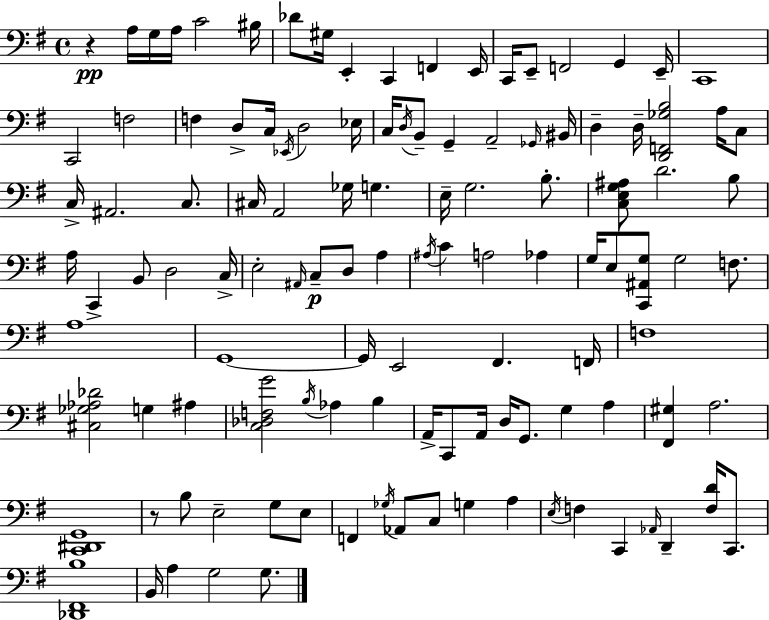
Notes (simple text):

R/q A3/s G3/s A3/s C4/h B#3/s Db4/e G#3/s E2/q C2/q F2/q E2/s C2/s E2/e F2/h G2/q E2/s C2/w C2/h F3/h F3/q D3/e C3/s {Eb2/s} D3/h Eb3/s C3/s {D3/s} B2/e G2/q A2/h {Gb2/s} B#2/s D3/q D3/s [D2,F2,Gb3,B3]/h A3/s C3/e C3/s A#2/h. C3/e. C#3/s A2/h Gb3/s G3/q. E3/s G3/h. B3/e. [C3,E3,G3,A#3]/e D4/h. B3/e A3/s C2/q B2/e D3/h C3/s E3/h {A#2/s} C3/e D3/e A3/q {A#3/s} C4/q A3/h Ab3/q G3/s E3/e [C2,A#2,G3]/e G3/h F3/e. A3/w G2/w G2/s E2/h F#2/q. F2/s F3/w [C#3,Gb3,Ab3,Db4]/h G3/q A#3/q [C3,Db3,F3,G4]/h {B3/s} Ab3/q B3/q A2/s C2/e A2/s D3/s G2/e. G3/q A3/q [F#2,G#3]/q A3/h. [C2,D#2,G2]/w R/e B3/e E3/h G3/e E3/e F2/q {Gb3/s} Ab2/e C3/e G3/q A3/q {E3/s} F3/q C2/q {Ab2/s} D2/q [F3,D4]/s C2/e. [Db2,F#2,B3]/w B2/s A3/q G3/h G3/e.